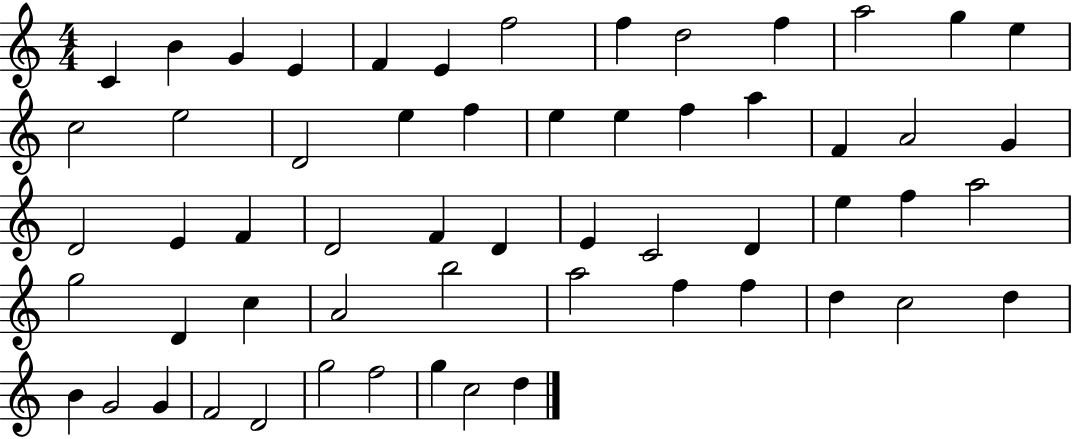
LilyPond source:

{
  \clef treble
  \numericTimeSignature
  \time 4/4
  \key c \major
  c'4 b'4 g'4 e'4 | f'4 e'4 f''2 | f''4 d''2 f''4 | a''2 g''4 e''4 | \break c''2 e''2 | d'2 e''4 f''4 | e''4 e''4 f''4 a''4 | f'4 a'2 g'4 | \break d'2 e'4 f'4 | d'2 f'4 d'4 | e'4 c'2 d'4 | e''4 f''4 a''2 | \break g''2 d'4 c''4 | a'2 b''2 | a''2 f''4 f''4 | d''4 c''2 d''4 | \break b'4 g'2 g'4 | f'2 d'2 | g''2 f''2 | g''4 c''2 d''4 | \break \bar "|."
}